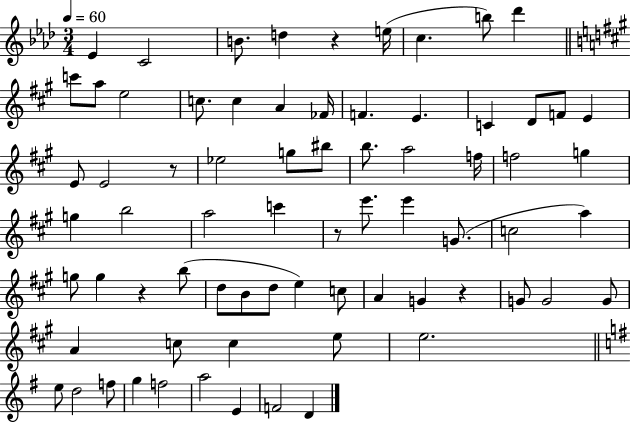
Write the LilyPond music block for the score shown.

{
  \clef treble
  \numericTimeSignature
  \time 3/4
  \key aes \major
  \tempo 4 = 60
  ees'4 c'2 | b'8. d''4 r4 e''16( | c''4. b''8) des'''4 | \bar "||" \break \key a \major c'''8 a''8 e''2 | c''8. c''4 a'4 fes'16 | f'4. e'4. | c'4 d'8 f'8 e'4 | \break e'8 e'2 r8 | ees''2 g''8 bis''8 | b''8. a''2 f''16 | f''2 g''4 | \break g''4 b''2 | a''2 c'''4 | r8 e'''8. e'''4 g'8.( | c''2 a''4) | \break g''8 g''4 r4 b''8( | d''8 b'8 d''8 e''4) c''8 | a'4 g'4 r4 | g'8 g'2 g'8 | \break a'4 c''8 c''4 e''8 | e''2. | \bar "||" \break \key g \major e''8 d''2 f''8 | g''4 f''2 | a''2 e'4 | f'2 d'4 | \break \bar "|."
}